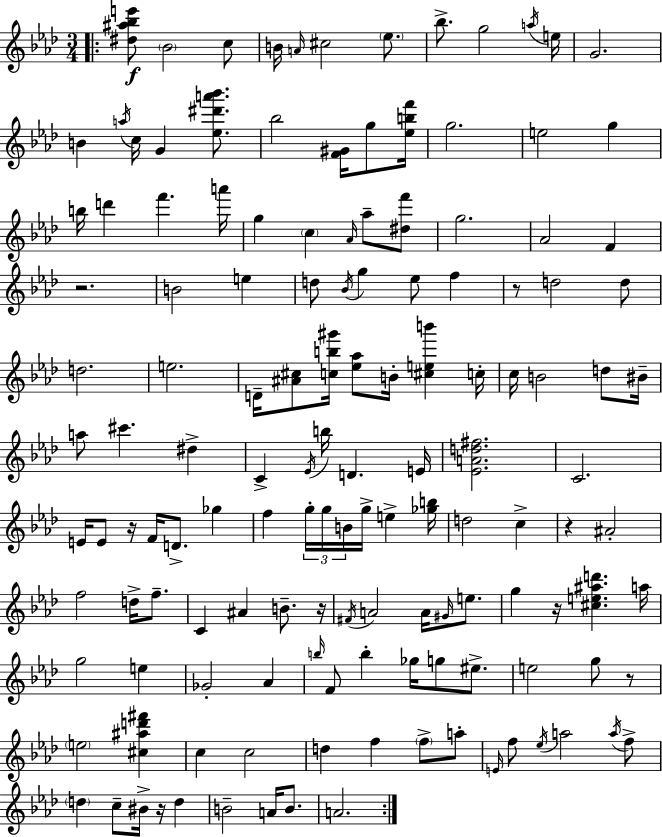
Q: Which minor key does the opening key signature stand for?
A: F minor